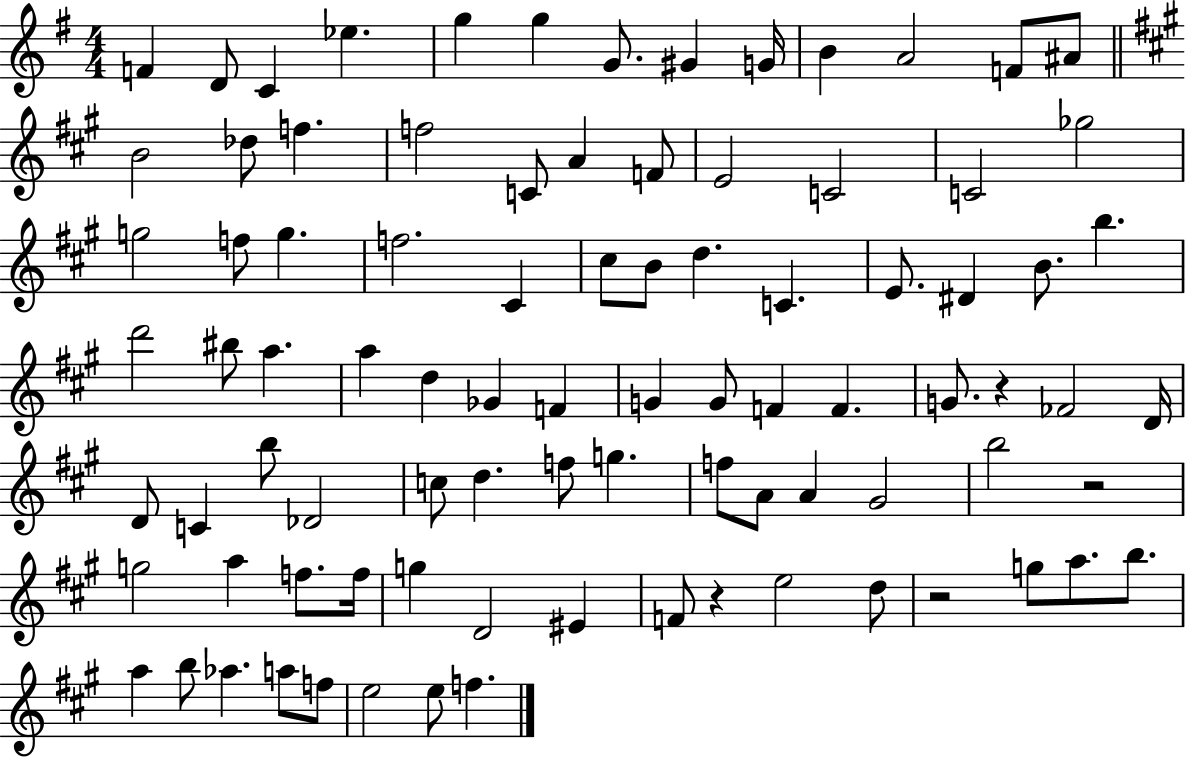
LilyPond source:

{
  \clef treble
  \numericTimeSignature
  \time 4/4
  \key g \major
  f'4 d'8 c'4 ees''4. | g''4 g''4 g'8. gis'4 g'16 | b'4 a'2 f'8 ais'8 | \bar "||" \break \key a \major b'2 des''8 f''4. | f''2 c'8 a'4 f'8 | e'2 c'2 | c'2 ges''2 | \break g''2 f''8 g''4. | f''2. cis'4 | cis''8 b'8 d''4. c'4. | e'8. dis'4 b'8. b''4. | \break d'''2 bis''8 a''4. | a''4 d''4 ges'4 f'4 | g'4 g'8 f'4 f'4. | g'8. r4 fes'2 d'16 | \break d'8 c'4 b''8 des'2 | c''8 d''4. f''8 g''4. | f''8 a'8 a'4 gis'2 | b''2 r2 | \break g''2 a''4 f''8. f''16 | g''4 d'2 eis'4 | f'8 r4 e''2 d''8 | r2 g''8 a''8. b''8. | \break a''4 b''8 aes''4. a''8 f''8 | e''2 e''8 f''4. | \bar "|."
}